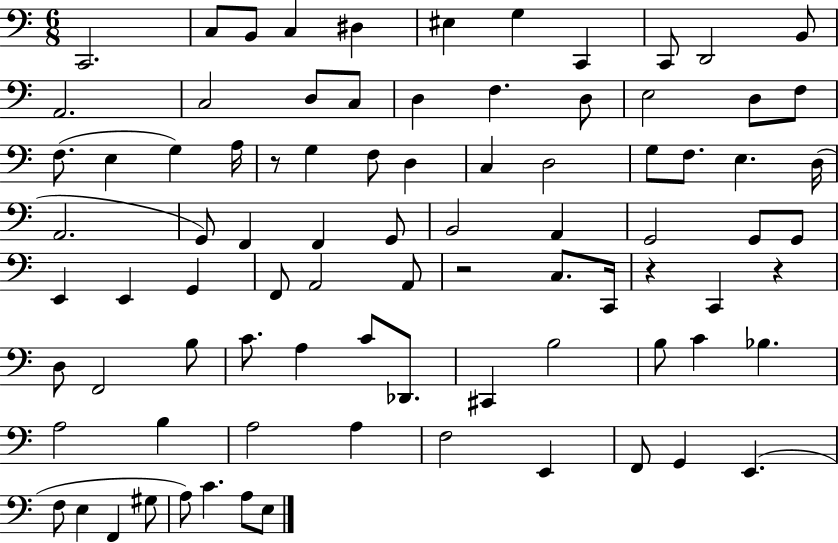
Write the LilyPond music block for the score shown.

{
  \clef bass
  \numericTimeSignature
  \time 6/8
  \key c \major
  c,2. | c8 b,8 c4 dis4 | eis4 g4 c,4 | c,8 d,2 b,8 | \break a,2. | c2 d8 c8 | d4 f4. d8 | e2 d8 f8 | \break f8.( e4 g4) a16 | r8 g4 f8 d4 | c4 d2 | g8 f8. e4. d16( | \break a,2. | g,8) f,4 f,4 g,8 | b,2 a,4 | g,2 g,8 g,8 | \break e,4 e,4 g,4 | f,8 a,2 a,8 | r2 c8. c,16 | r4 c,4 r4 | \break d8 f,2 b8 | c'8. a4 c'8 des,8. | cis,4 b2 | b8 c'4 bes4. | \break a2 b4 | a2 a4 | f2 e,4 | f,8 g,4 e,4.( | \break f8 e4 f,4 gis8 | a8) c'4. a8 e8 | \bar "|."
}